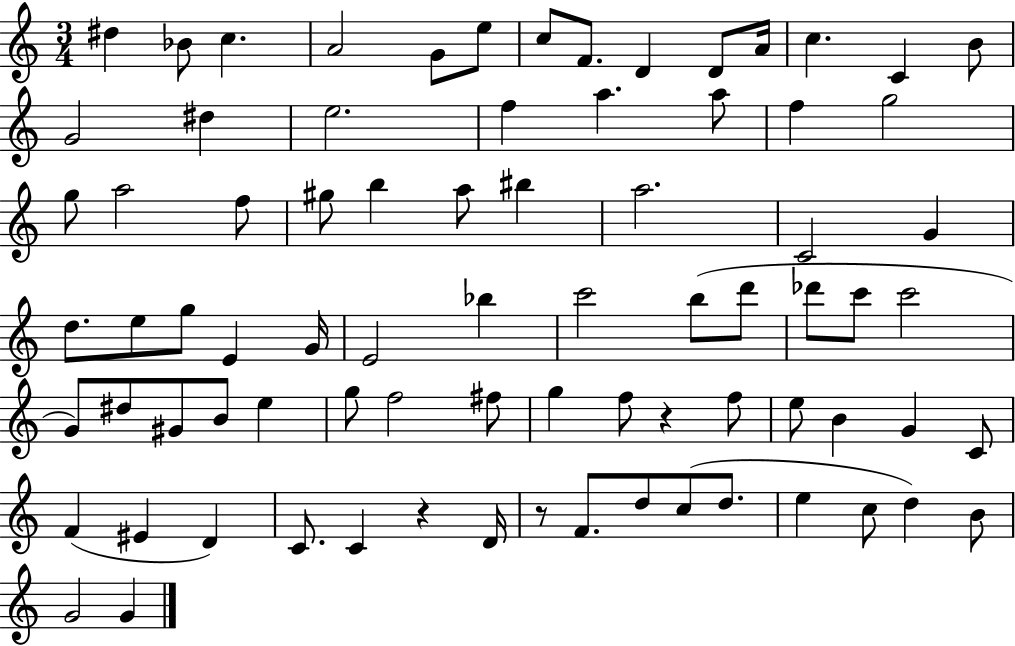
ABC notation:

X:1
T:
M:3/4
L:1/8
K:C
^d2 _B c3 | A4 G e | c F3/2 D2 D A/2 | c3 C2 B |
G4 ^d2 | e6 | f2 a3 a | f2 g4 |
g a4 f | ^g b2 a ^b2 | a6 | C4 G2 |
d3/2 e g E2 G/2 | E4 _b2 | c'4 (b d' | _d' c' c'4 |
G) ^d ^G B e2 | g f4 ^f | g2 f z2 f | e B2 G2 C |
(F2 ^E2 D2) | C3/2 C2 z2 D/2 | z F3/2 d (c d3/2 | e2 c d2) B |
G4 G2 |]